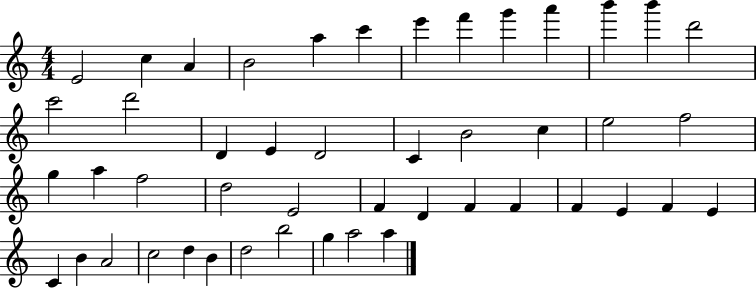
E4/h C5/q A4/q B4/h A5/q C6/q E6/q F6/q G6/q A6/q B6/q B6/q D6/h C6/h D6/h D4/q E4/q D4/h C4/q B4/h C5/q E5/h F5/h G5/q A5/q F5/h D5/h E4/h F4/q D4/q F4/q F4/q F4/q E4/q F4/q E4/q C4/q B4/q A4/h C5/h D5/q B4/q D5/h B5/h G5/q A5/h A5/q